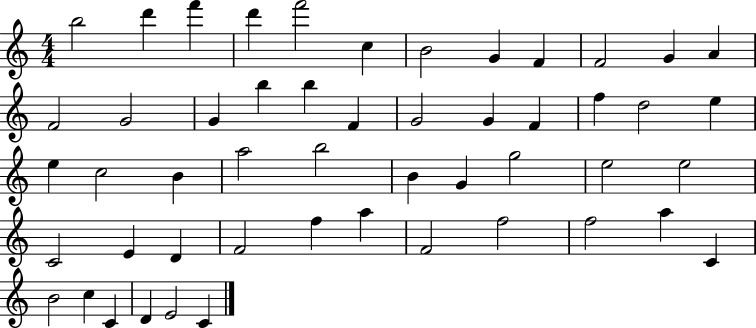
B5/h D6/q F6/q D6/q F6/h C5/q B4/h G4/q F4/q F4/h G4/q A4/q F4/h G4/h G4/q B5/q B5/q F4/q G4/h G4/q F4/q F5/q D5/h E5/q E5/q C5/h B4/q A5/h B5/h B4/q G4/q G5/h E5/h E5/h C4/h E4/q D4/q F4/h F5/q A5/q F4/h F5/h F5/h A5/q C4/q B4/h C5/q C4/q D4/q E4/h C4/q